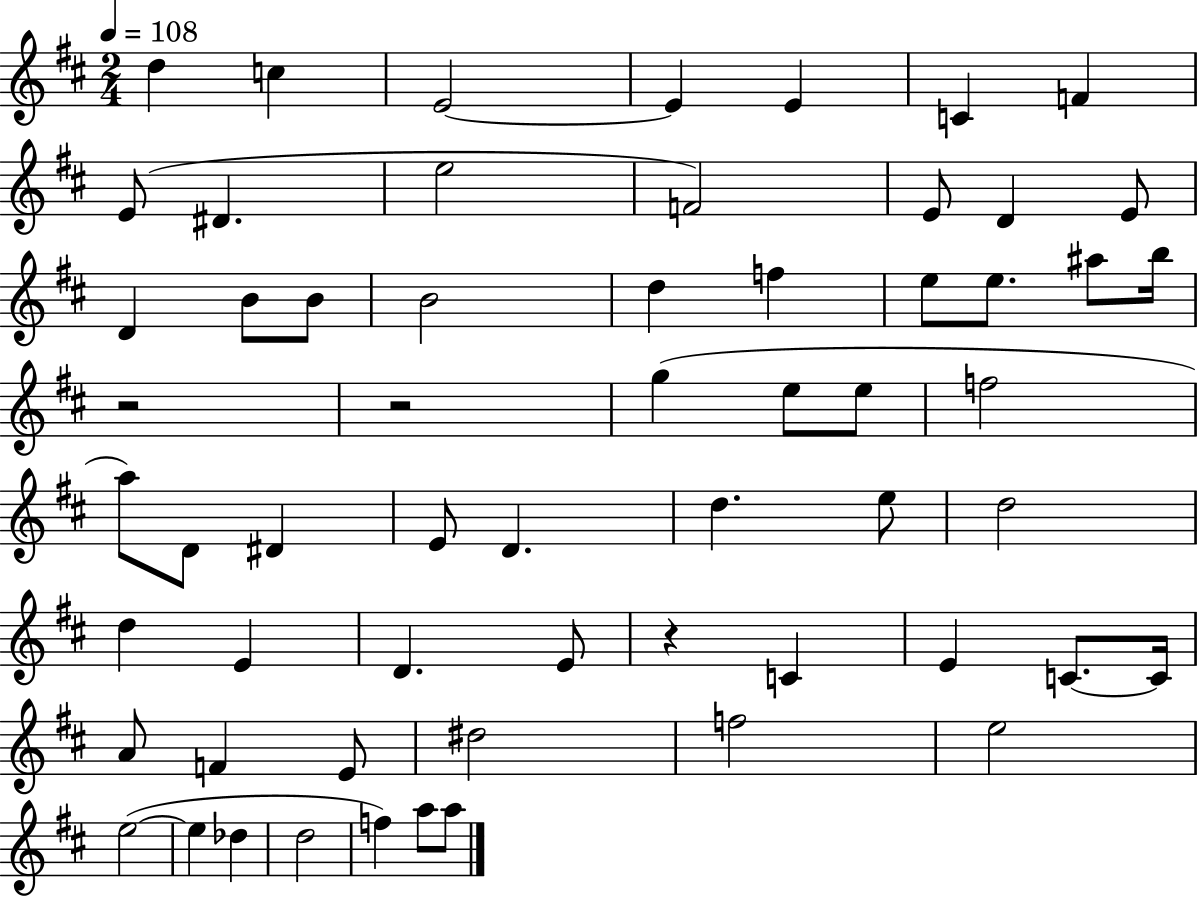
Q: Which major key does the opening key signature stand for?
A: D major